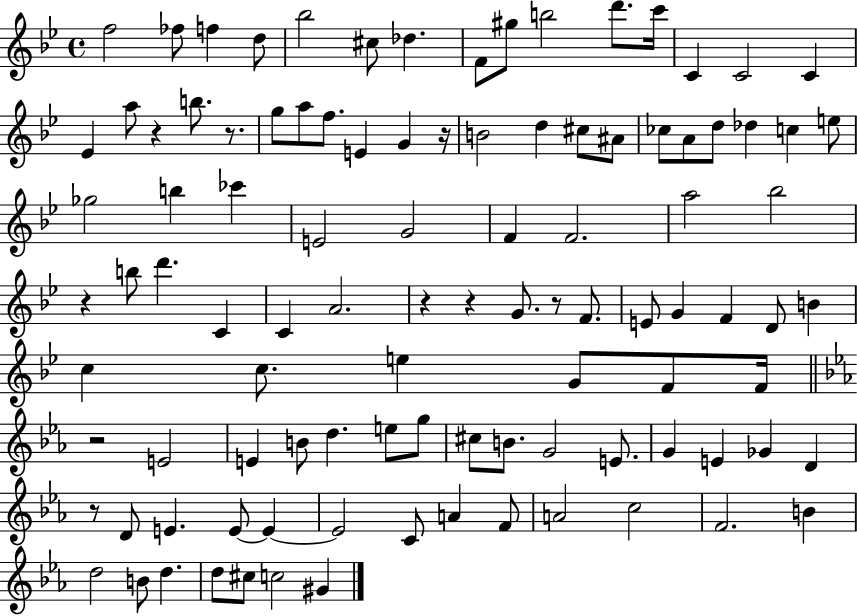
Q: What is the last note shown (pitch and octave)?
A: G#4